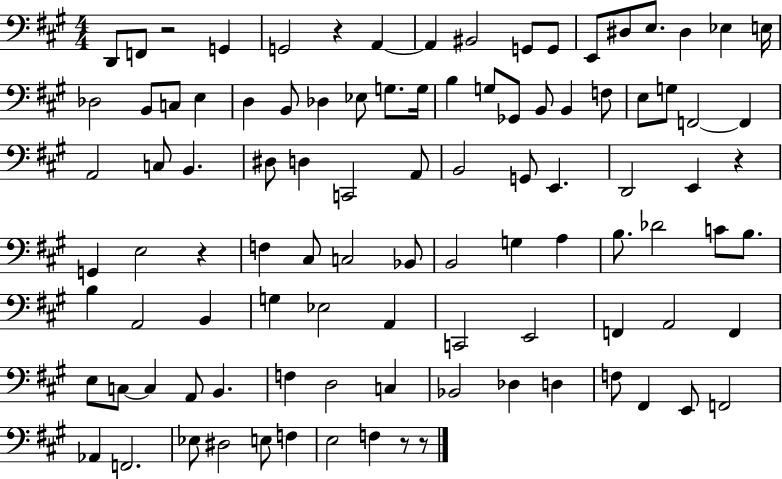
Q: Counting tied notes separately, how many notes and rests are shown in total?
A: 100